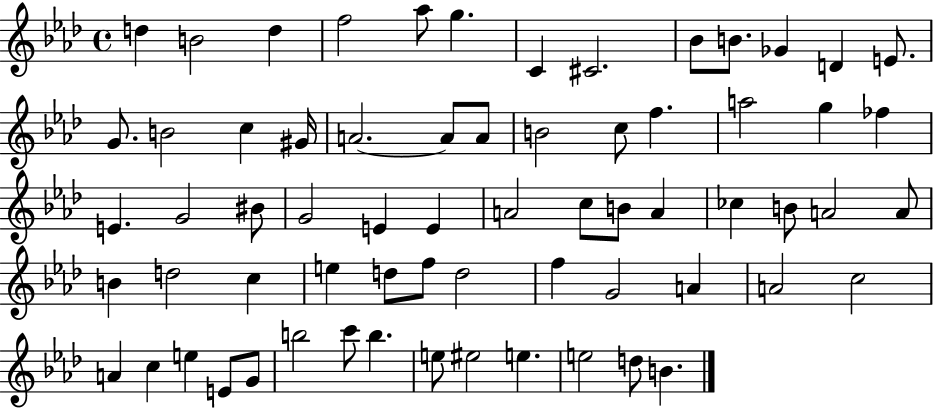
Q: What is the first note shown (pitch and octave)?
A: D5